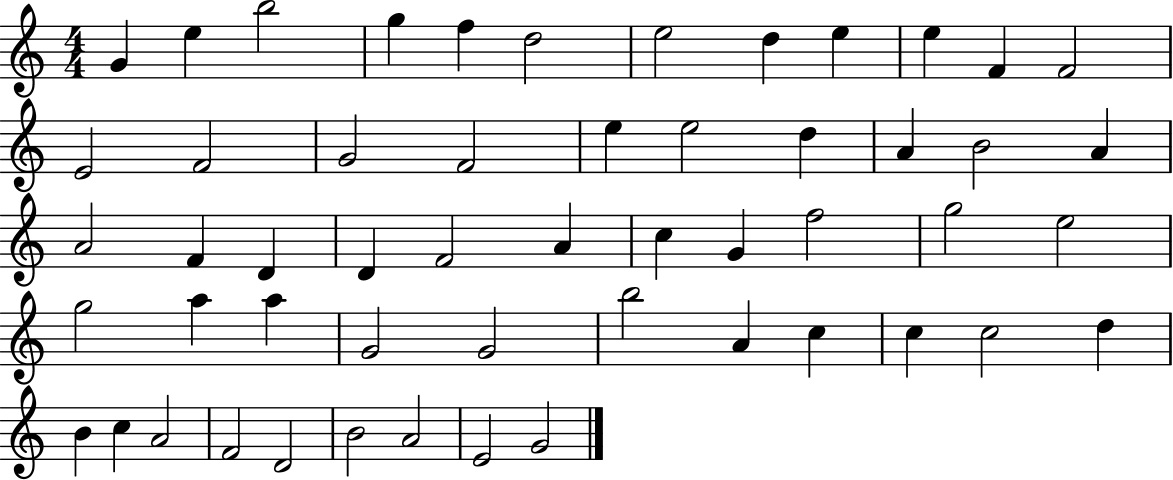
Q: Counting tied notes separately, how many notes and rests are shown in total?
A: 53